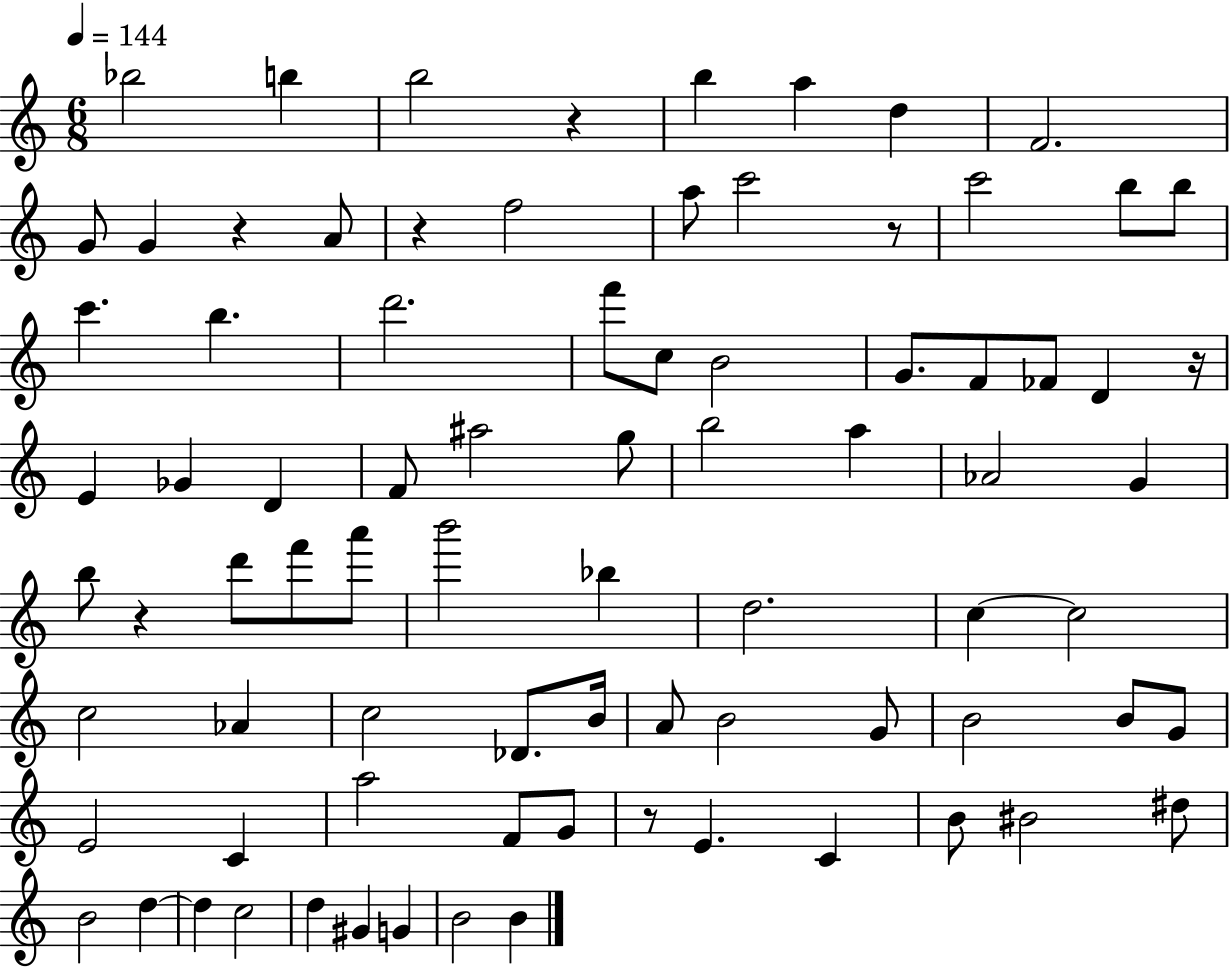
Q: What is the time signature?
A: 6/8